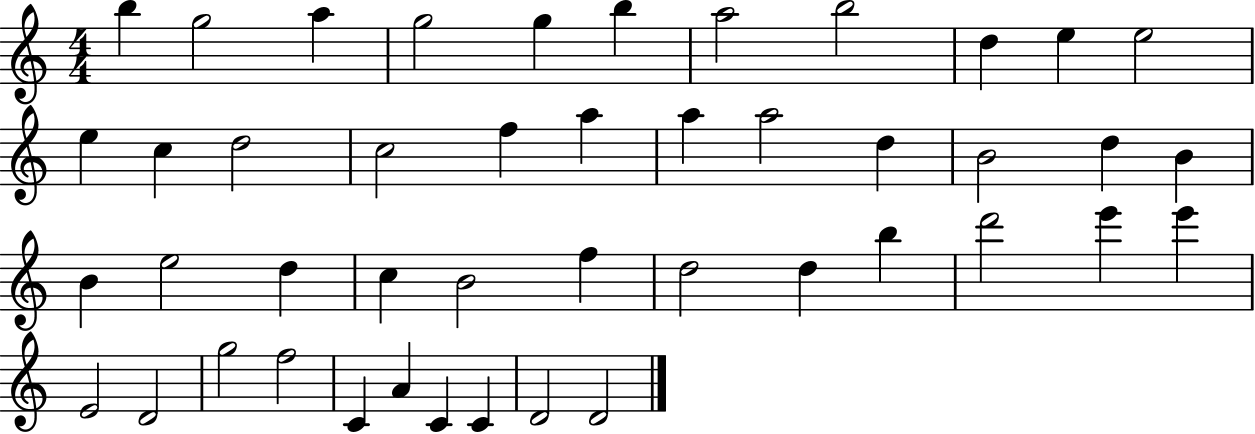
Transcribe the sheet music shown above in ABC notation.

X:1
T:
M:4/4
L:1/8
K:C
b2 g4 a2 | g4 g2 b2 | a4 b4 | d2 e2 e4 |
e2 c2 d4 | c4 f2 a2 | a2 a4 d2 | B4 d2 B2 |
B2 e4 d2 | c2 B4 f2 | d4 d2 b2 | d'4 e'2 e'2 |
E4 D4 | g4 f4 | C2 A2 C2 C2 | D4 D4 |]